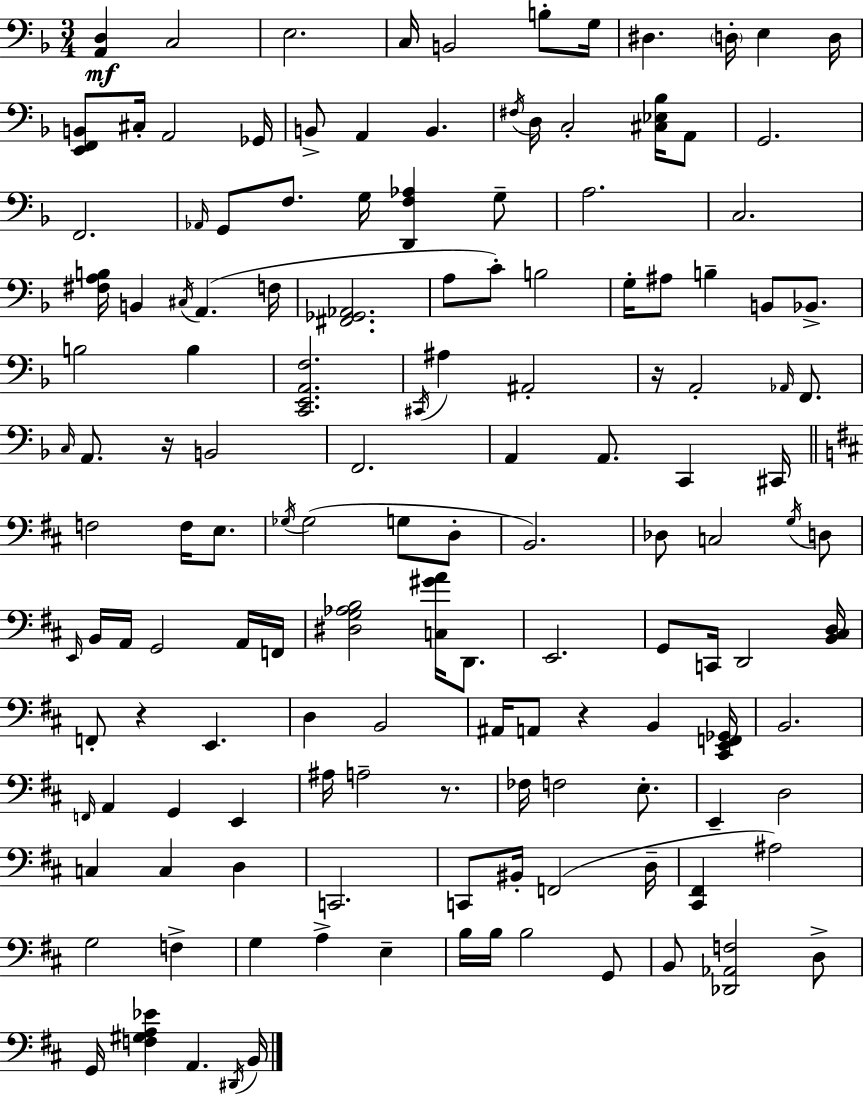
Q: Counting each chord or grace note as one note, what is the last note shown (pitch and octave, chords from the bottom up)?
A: B2